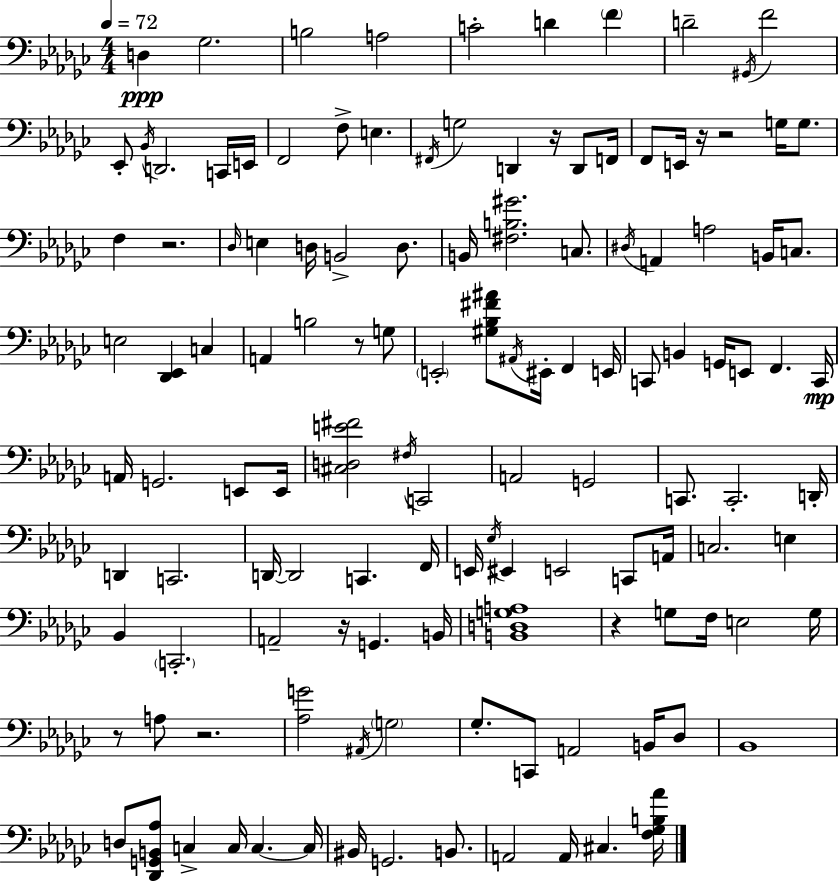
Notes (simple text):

D3/q Gb3/h. B3/h A3/h C4/h D4/q F4/q D4/h {G#2/s} F4/h Eb2/e {Bb2/s} D2/h. C2/s E2/s F2/h F3/e E3/q. {F#2/s} G3/h D2/q R/s D2/e F2/s F2/e E2/s R/s R/h G3/s G3/e. F3/q R/h. {Db3/s} E3/q D3/s B2/h D3/e. B2/s [F#3,B3,G#4]/h. C3/e. {D#3/s} A2/q A3/h B2/s C3/e. E3/h [Db2,Eb2]/q C3/q A2/q B3/h R/e G3/e E2/h [G#3,Bb3,F#4,A#4]/e {A#2/s} E#2/s F2/q E2/s C2/e B2/q G2/s E2/e F2/q. C2/s A2/s G2/h. E2/e E2/s [C#3,D3,E4,F#4]/h {F#3/s} C2/h A2/h G2/h C2/e. C2/h. D2/s D2/q C2/h. D2/s D2/h C2/q. F2/s E2/s {Eb3/s} E#2/q E2/h C2/e A2/s C3/h. E3/q Bb2/q C2/h. A2/h R/s G2/q. B2/s [B2,D3,G3,A3]/w R/q G3/e F3/s E3/h G3/s R/e A3/e R/h. [Ab3,G4]/h {A#2/s} G3/h Gb3/e. C2/e A2/h B2/s Db3/e Bb2/w D3/e [Db2,G2,B2,Ab3]/e C3/q C3/s C3/q. C3/s B#2/s G2/h. B2/e. A2/h A2/s C#3/q. [F3,Gb3,B3,Ab4]/s